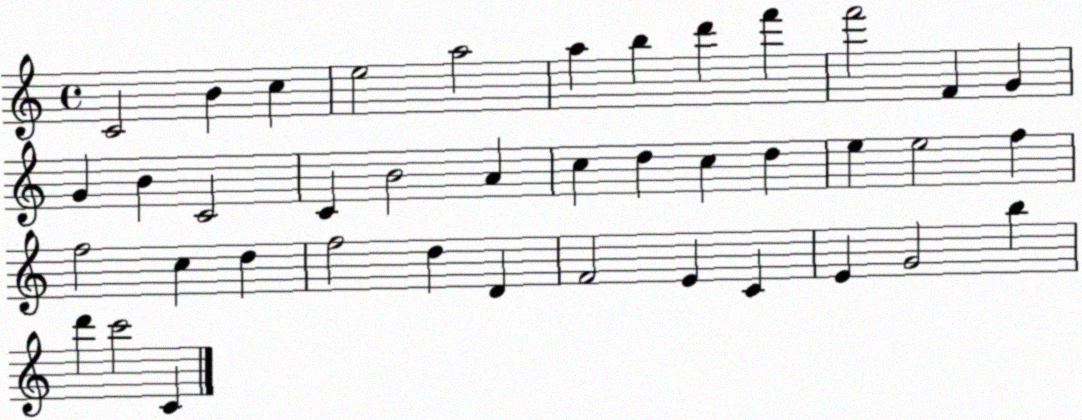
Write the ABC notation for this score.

X:1
T:
M:C
L:1/8
K:C
C4 B2 c2 | e4 a4 | a2 b2 d'2 f'2 | f'4 F2 G2 |
G2 B2 C4 | C2 B4 A2 | c2 d2 c2 d2 | e2 e4 f2 |
f4 c2 d2 | f4 d2 D2 | F4 E2 C2 | E2 G4 b2 |
d'2 c'4 C2 |]